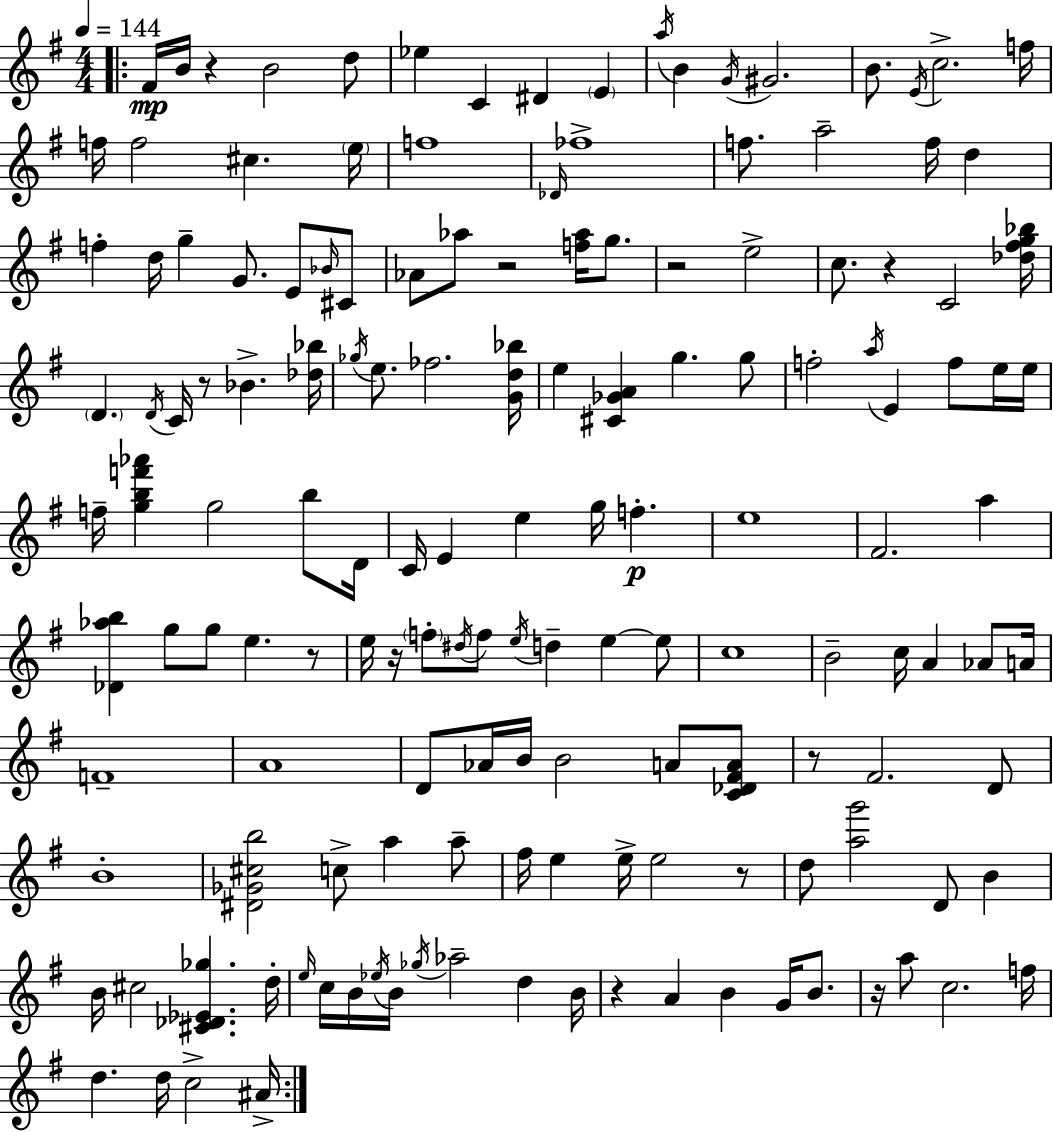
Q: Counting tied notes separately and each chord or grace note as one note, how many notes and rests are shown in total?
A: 150